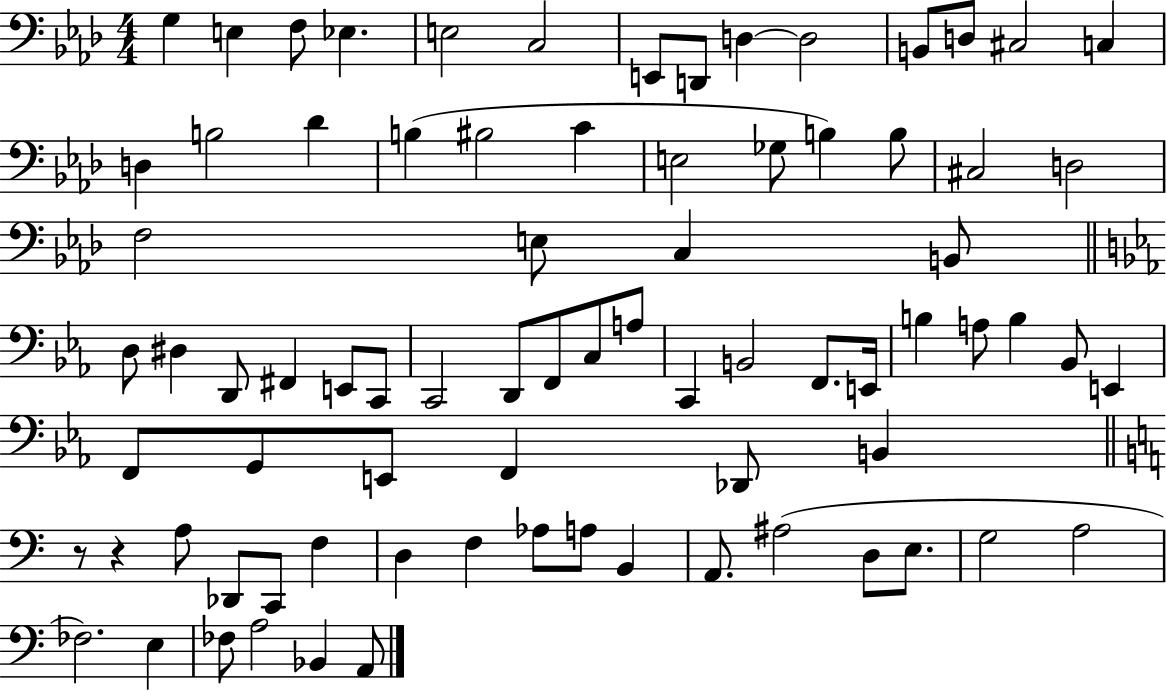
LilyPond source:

{
  \clef bass
  \numericTimeSignature
  \time 4/4
  \key aes \major
  g4 e4 f8 ees4. | e2 c2 | e,8 d,8 d4~ d2 | b,8 d8 cis2 c4 | \break d4 b2 des'4 | b4( bis2 c'4 | e2 ges8 b4) b8 | cis2 d2 | \break f2 e8 c4 b,8 | \bar "||" \break \key c \minor d8 dis4 d,8 fis,4 e,8 c,8 | c,2 d,8 f,8 c8 a8 | c,4 b,2 f,8. e,16 | b4 a8 b4 bes,8 e,4 | \break f,8 g,8 e,8 f,4 des,8 b,4 | \bar "||" \break \key c \major r8 r4 a8 des,8 c,8 f4 | d4 f4 aes8 a8 b,4 | a,8. ais2( d8 e8. | g2 a2 | \break fes2.) e4 | fes8 a2 bes,4 a,8 | \bar "|."
}